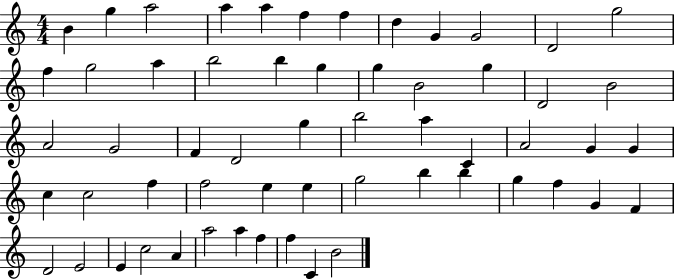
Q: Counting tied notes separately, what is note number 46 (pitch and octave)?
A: G4